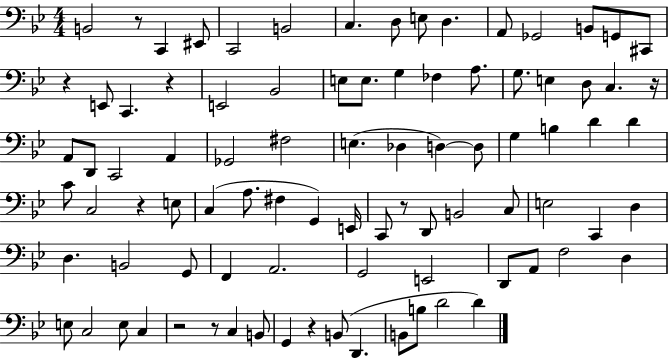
{
  \clef bass
  \numericTimeSignature
  \time 4/4
  \key bes \major
  b,2 r8 c,4 eis,8 | c,2 b,2 | c4. d8 e8 d4. | a,8 ges,2 b,8 g,8 cis,8 | \break r4 e,8 c,4. r4 | e,2 bes,2 | e8 e8. g4 fes4 a8. | g8. e4 d8 c4. r16 | \break a,8 d,8 c,2 a,4 | ges,2 fis2 | e4.( des4 d4~) d8 | g4 b4 d'4 d'4 | \break c'8 c2 r4 e8 | c4( a8. fis4 g,4) e,16 | c,8 r8 d,8 b,2 c8 | e2 c,4 d4 | \break d4. b,2 g,8 | f,4 a,2. | g,2 e,2 | d,8 a,8 f2 d4 | \break e8 c2 e8 c4 | r2 r8 c4 b,8 | g,4 r4 b,8( d,4. | b,8 b8 d'2 d'4) | \break \bar "|."
}